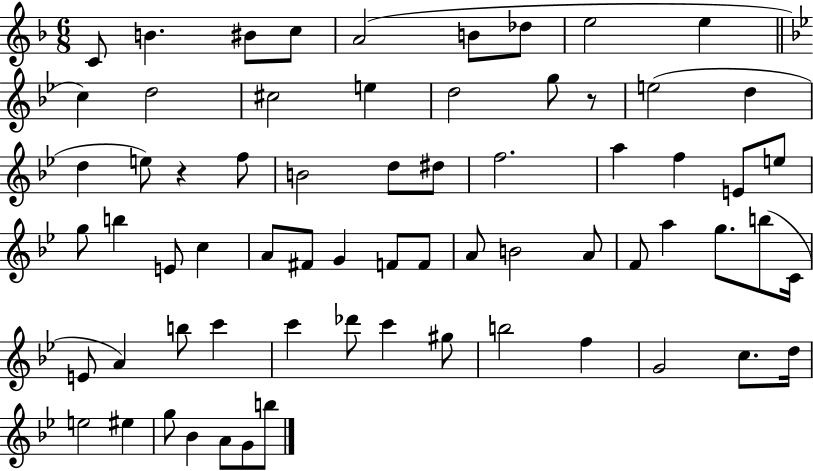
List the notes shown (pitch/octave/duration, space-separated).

C4/e B4/q. B#4/e C5/e A4/h B4/e Db5/e E5/h E5/q C5/q D5/h C#5/h E5/q D5/h G5/e R/e E5/h D5/q D5/q E5/e R/q F5/e B4/h D5/e D#5/e F5/h. A5/q F5/q E4/e E5/e G5/e B5/q E4/e C5/q A4/e F#4/e G4/q F4/e F4/e A4/e B4/h A4/e F4/e A5/q G5/e. B5/e C4/s E4/e A4/q B5/e C6/q C6/q Db6/e C6/q G#5/e B5/h F5/q G4/h C5/e. D5/s E5/h E#5/q G5/e Bb4/q A4/e G4/e B5/e